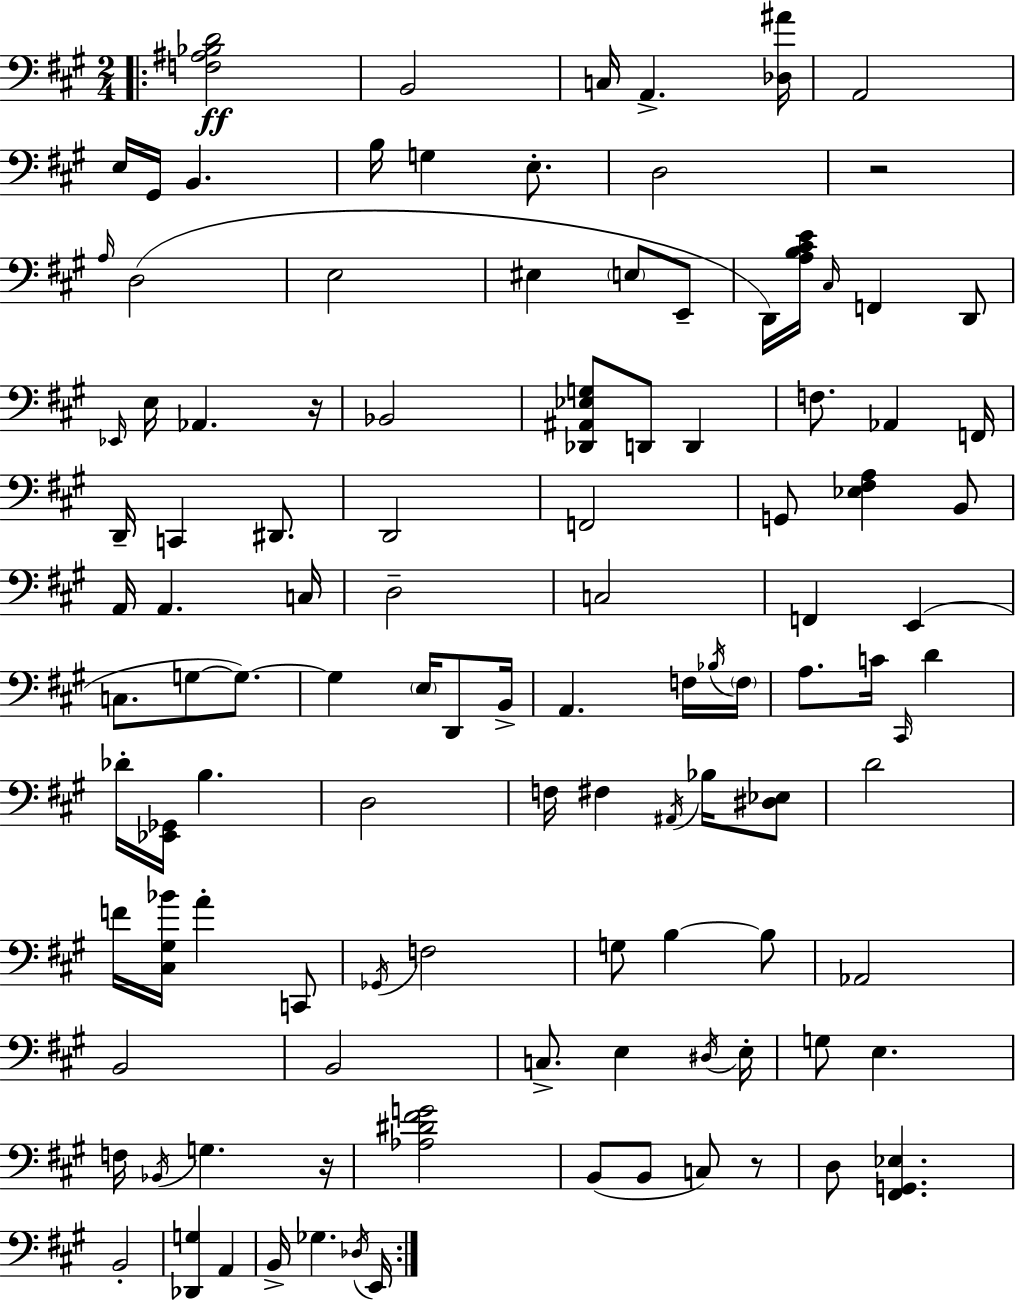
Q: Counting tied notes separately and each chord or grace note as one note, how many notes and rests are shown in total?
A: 112